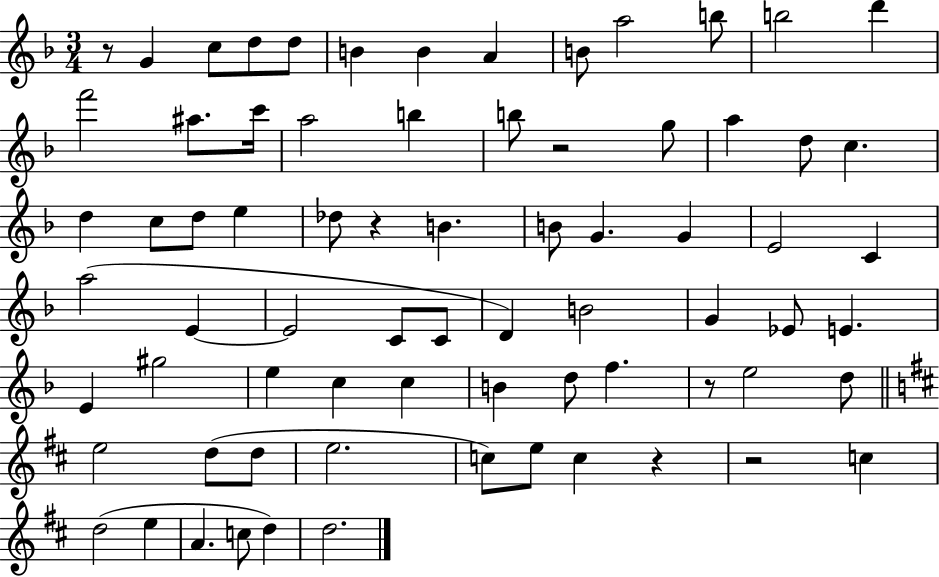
{
  \clef treble
  \numericTimeSignature
  \time 3/4
  \key f \major
  r8 g'4 c''8 d''8 d''8 | b'4 b'4 a'4 | b'8 a''2 b''8 | b''2 d'''4 | \break f'''2 ais''8. c'''16 | a''2 b''4 | b''8 r2 g''8 | a''4 d''8 c''4. | \break d''4 c''8 d''8 e''4 | des''8 r4 b'4. | b'8 g'4. g'4 | e'2 c'4 | \break a''2( e'4~ | e'2 c'8 c'8 | d'4) b'2 | g'4 ees'8 e'4. | \break e'4 gis''2 | e''4 c''4 c''4 | b'4 d''8 f''4. | r8 e''2 d''8 | \break \bar "||" \break \key b \minor e''2 d''8( d''8 | e''2. | c''8) e''8 c''4 r4 | r2 c''4 | \break d''2( e''4 | a'4. c''8 d''4) | d''2. | \bar "|."
}